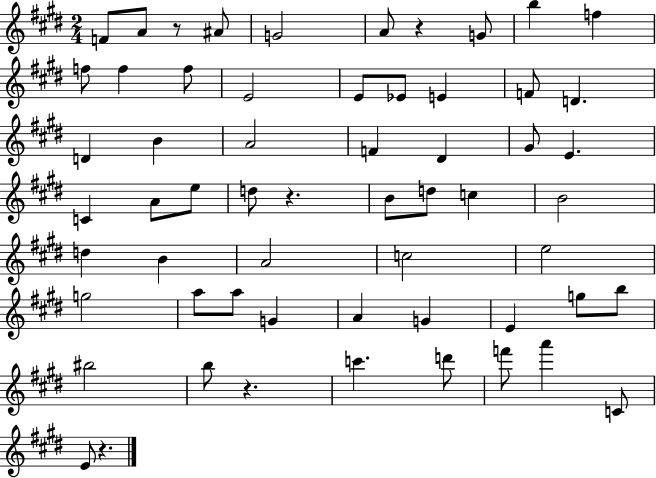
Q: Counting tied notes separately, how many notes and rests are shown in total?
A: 59